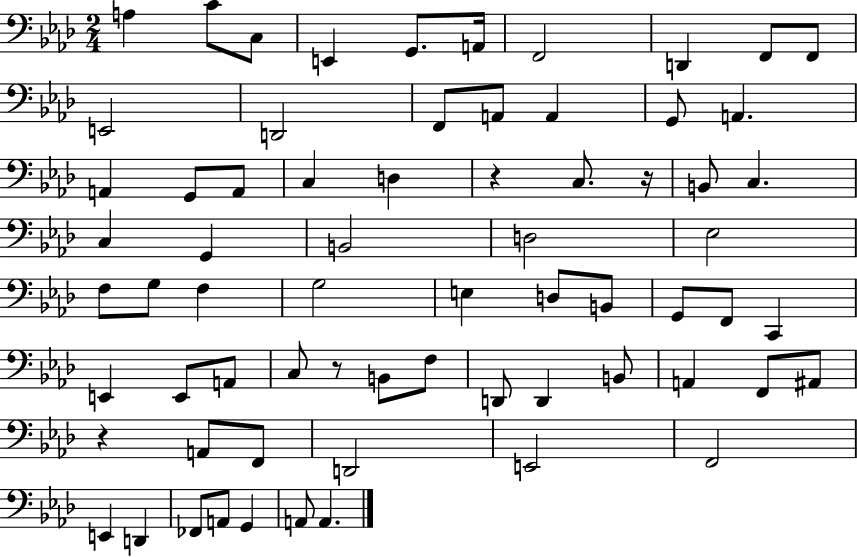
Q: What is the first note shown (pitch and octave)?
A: A3